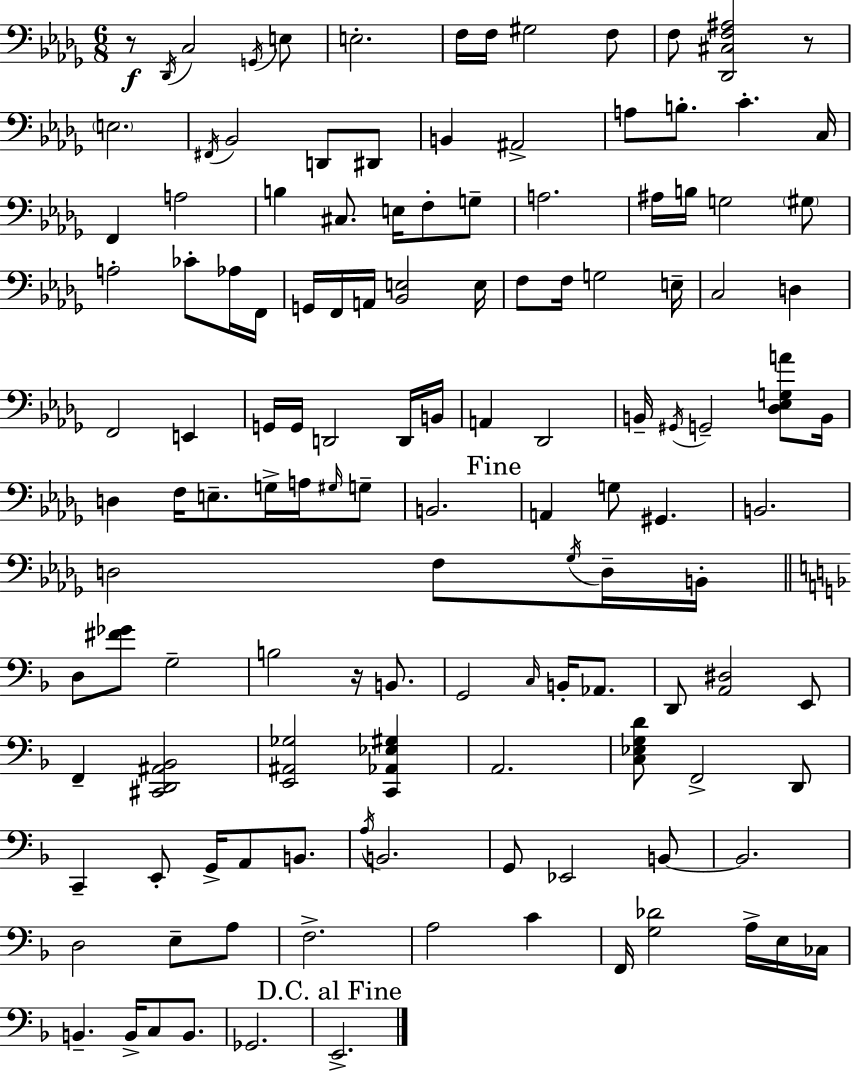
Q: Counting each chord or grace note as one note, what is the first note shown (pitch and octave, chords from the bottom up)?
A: Db2